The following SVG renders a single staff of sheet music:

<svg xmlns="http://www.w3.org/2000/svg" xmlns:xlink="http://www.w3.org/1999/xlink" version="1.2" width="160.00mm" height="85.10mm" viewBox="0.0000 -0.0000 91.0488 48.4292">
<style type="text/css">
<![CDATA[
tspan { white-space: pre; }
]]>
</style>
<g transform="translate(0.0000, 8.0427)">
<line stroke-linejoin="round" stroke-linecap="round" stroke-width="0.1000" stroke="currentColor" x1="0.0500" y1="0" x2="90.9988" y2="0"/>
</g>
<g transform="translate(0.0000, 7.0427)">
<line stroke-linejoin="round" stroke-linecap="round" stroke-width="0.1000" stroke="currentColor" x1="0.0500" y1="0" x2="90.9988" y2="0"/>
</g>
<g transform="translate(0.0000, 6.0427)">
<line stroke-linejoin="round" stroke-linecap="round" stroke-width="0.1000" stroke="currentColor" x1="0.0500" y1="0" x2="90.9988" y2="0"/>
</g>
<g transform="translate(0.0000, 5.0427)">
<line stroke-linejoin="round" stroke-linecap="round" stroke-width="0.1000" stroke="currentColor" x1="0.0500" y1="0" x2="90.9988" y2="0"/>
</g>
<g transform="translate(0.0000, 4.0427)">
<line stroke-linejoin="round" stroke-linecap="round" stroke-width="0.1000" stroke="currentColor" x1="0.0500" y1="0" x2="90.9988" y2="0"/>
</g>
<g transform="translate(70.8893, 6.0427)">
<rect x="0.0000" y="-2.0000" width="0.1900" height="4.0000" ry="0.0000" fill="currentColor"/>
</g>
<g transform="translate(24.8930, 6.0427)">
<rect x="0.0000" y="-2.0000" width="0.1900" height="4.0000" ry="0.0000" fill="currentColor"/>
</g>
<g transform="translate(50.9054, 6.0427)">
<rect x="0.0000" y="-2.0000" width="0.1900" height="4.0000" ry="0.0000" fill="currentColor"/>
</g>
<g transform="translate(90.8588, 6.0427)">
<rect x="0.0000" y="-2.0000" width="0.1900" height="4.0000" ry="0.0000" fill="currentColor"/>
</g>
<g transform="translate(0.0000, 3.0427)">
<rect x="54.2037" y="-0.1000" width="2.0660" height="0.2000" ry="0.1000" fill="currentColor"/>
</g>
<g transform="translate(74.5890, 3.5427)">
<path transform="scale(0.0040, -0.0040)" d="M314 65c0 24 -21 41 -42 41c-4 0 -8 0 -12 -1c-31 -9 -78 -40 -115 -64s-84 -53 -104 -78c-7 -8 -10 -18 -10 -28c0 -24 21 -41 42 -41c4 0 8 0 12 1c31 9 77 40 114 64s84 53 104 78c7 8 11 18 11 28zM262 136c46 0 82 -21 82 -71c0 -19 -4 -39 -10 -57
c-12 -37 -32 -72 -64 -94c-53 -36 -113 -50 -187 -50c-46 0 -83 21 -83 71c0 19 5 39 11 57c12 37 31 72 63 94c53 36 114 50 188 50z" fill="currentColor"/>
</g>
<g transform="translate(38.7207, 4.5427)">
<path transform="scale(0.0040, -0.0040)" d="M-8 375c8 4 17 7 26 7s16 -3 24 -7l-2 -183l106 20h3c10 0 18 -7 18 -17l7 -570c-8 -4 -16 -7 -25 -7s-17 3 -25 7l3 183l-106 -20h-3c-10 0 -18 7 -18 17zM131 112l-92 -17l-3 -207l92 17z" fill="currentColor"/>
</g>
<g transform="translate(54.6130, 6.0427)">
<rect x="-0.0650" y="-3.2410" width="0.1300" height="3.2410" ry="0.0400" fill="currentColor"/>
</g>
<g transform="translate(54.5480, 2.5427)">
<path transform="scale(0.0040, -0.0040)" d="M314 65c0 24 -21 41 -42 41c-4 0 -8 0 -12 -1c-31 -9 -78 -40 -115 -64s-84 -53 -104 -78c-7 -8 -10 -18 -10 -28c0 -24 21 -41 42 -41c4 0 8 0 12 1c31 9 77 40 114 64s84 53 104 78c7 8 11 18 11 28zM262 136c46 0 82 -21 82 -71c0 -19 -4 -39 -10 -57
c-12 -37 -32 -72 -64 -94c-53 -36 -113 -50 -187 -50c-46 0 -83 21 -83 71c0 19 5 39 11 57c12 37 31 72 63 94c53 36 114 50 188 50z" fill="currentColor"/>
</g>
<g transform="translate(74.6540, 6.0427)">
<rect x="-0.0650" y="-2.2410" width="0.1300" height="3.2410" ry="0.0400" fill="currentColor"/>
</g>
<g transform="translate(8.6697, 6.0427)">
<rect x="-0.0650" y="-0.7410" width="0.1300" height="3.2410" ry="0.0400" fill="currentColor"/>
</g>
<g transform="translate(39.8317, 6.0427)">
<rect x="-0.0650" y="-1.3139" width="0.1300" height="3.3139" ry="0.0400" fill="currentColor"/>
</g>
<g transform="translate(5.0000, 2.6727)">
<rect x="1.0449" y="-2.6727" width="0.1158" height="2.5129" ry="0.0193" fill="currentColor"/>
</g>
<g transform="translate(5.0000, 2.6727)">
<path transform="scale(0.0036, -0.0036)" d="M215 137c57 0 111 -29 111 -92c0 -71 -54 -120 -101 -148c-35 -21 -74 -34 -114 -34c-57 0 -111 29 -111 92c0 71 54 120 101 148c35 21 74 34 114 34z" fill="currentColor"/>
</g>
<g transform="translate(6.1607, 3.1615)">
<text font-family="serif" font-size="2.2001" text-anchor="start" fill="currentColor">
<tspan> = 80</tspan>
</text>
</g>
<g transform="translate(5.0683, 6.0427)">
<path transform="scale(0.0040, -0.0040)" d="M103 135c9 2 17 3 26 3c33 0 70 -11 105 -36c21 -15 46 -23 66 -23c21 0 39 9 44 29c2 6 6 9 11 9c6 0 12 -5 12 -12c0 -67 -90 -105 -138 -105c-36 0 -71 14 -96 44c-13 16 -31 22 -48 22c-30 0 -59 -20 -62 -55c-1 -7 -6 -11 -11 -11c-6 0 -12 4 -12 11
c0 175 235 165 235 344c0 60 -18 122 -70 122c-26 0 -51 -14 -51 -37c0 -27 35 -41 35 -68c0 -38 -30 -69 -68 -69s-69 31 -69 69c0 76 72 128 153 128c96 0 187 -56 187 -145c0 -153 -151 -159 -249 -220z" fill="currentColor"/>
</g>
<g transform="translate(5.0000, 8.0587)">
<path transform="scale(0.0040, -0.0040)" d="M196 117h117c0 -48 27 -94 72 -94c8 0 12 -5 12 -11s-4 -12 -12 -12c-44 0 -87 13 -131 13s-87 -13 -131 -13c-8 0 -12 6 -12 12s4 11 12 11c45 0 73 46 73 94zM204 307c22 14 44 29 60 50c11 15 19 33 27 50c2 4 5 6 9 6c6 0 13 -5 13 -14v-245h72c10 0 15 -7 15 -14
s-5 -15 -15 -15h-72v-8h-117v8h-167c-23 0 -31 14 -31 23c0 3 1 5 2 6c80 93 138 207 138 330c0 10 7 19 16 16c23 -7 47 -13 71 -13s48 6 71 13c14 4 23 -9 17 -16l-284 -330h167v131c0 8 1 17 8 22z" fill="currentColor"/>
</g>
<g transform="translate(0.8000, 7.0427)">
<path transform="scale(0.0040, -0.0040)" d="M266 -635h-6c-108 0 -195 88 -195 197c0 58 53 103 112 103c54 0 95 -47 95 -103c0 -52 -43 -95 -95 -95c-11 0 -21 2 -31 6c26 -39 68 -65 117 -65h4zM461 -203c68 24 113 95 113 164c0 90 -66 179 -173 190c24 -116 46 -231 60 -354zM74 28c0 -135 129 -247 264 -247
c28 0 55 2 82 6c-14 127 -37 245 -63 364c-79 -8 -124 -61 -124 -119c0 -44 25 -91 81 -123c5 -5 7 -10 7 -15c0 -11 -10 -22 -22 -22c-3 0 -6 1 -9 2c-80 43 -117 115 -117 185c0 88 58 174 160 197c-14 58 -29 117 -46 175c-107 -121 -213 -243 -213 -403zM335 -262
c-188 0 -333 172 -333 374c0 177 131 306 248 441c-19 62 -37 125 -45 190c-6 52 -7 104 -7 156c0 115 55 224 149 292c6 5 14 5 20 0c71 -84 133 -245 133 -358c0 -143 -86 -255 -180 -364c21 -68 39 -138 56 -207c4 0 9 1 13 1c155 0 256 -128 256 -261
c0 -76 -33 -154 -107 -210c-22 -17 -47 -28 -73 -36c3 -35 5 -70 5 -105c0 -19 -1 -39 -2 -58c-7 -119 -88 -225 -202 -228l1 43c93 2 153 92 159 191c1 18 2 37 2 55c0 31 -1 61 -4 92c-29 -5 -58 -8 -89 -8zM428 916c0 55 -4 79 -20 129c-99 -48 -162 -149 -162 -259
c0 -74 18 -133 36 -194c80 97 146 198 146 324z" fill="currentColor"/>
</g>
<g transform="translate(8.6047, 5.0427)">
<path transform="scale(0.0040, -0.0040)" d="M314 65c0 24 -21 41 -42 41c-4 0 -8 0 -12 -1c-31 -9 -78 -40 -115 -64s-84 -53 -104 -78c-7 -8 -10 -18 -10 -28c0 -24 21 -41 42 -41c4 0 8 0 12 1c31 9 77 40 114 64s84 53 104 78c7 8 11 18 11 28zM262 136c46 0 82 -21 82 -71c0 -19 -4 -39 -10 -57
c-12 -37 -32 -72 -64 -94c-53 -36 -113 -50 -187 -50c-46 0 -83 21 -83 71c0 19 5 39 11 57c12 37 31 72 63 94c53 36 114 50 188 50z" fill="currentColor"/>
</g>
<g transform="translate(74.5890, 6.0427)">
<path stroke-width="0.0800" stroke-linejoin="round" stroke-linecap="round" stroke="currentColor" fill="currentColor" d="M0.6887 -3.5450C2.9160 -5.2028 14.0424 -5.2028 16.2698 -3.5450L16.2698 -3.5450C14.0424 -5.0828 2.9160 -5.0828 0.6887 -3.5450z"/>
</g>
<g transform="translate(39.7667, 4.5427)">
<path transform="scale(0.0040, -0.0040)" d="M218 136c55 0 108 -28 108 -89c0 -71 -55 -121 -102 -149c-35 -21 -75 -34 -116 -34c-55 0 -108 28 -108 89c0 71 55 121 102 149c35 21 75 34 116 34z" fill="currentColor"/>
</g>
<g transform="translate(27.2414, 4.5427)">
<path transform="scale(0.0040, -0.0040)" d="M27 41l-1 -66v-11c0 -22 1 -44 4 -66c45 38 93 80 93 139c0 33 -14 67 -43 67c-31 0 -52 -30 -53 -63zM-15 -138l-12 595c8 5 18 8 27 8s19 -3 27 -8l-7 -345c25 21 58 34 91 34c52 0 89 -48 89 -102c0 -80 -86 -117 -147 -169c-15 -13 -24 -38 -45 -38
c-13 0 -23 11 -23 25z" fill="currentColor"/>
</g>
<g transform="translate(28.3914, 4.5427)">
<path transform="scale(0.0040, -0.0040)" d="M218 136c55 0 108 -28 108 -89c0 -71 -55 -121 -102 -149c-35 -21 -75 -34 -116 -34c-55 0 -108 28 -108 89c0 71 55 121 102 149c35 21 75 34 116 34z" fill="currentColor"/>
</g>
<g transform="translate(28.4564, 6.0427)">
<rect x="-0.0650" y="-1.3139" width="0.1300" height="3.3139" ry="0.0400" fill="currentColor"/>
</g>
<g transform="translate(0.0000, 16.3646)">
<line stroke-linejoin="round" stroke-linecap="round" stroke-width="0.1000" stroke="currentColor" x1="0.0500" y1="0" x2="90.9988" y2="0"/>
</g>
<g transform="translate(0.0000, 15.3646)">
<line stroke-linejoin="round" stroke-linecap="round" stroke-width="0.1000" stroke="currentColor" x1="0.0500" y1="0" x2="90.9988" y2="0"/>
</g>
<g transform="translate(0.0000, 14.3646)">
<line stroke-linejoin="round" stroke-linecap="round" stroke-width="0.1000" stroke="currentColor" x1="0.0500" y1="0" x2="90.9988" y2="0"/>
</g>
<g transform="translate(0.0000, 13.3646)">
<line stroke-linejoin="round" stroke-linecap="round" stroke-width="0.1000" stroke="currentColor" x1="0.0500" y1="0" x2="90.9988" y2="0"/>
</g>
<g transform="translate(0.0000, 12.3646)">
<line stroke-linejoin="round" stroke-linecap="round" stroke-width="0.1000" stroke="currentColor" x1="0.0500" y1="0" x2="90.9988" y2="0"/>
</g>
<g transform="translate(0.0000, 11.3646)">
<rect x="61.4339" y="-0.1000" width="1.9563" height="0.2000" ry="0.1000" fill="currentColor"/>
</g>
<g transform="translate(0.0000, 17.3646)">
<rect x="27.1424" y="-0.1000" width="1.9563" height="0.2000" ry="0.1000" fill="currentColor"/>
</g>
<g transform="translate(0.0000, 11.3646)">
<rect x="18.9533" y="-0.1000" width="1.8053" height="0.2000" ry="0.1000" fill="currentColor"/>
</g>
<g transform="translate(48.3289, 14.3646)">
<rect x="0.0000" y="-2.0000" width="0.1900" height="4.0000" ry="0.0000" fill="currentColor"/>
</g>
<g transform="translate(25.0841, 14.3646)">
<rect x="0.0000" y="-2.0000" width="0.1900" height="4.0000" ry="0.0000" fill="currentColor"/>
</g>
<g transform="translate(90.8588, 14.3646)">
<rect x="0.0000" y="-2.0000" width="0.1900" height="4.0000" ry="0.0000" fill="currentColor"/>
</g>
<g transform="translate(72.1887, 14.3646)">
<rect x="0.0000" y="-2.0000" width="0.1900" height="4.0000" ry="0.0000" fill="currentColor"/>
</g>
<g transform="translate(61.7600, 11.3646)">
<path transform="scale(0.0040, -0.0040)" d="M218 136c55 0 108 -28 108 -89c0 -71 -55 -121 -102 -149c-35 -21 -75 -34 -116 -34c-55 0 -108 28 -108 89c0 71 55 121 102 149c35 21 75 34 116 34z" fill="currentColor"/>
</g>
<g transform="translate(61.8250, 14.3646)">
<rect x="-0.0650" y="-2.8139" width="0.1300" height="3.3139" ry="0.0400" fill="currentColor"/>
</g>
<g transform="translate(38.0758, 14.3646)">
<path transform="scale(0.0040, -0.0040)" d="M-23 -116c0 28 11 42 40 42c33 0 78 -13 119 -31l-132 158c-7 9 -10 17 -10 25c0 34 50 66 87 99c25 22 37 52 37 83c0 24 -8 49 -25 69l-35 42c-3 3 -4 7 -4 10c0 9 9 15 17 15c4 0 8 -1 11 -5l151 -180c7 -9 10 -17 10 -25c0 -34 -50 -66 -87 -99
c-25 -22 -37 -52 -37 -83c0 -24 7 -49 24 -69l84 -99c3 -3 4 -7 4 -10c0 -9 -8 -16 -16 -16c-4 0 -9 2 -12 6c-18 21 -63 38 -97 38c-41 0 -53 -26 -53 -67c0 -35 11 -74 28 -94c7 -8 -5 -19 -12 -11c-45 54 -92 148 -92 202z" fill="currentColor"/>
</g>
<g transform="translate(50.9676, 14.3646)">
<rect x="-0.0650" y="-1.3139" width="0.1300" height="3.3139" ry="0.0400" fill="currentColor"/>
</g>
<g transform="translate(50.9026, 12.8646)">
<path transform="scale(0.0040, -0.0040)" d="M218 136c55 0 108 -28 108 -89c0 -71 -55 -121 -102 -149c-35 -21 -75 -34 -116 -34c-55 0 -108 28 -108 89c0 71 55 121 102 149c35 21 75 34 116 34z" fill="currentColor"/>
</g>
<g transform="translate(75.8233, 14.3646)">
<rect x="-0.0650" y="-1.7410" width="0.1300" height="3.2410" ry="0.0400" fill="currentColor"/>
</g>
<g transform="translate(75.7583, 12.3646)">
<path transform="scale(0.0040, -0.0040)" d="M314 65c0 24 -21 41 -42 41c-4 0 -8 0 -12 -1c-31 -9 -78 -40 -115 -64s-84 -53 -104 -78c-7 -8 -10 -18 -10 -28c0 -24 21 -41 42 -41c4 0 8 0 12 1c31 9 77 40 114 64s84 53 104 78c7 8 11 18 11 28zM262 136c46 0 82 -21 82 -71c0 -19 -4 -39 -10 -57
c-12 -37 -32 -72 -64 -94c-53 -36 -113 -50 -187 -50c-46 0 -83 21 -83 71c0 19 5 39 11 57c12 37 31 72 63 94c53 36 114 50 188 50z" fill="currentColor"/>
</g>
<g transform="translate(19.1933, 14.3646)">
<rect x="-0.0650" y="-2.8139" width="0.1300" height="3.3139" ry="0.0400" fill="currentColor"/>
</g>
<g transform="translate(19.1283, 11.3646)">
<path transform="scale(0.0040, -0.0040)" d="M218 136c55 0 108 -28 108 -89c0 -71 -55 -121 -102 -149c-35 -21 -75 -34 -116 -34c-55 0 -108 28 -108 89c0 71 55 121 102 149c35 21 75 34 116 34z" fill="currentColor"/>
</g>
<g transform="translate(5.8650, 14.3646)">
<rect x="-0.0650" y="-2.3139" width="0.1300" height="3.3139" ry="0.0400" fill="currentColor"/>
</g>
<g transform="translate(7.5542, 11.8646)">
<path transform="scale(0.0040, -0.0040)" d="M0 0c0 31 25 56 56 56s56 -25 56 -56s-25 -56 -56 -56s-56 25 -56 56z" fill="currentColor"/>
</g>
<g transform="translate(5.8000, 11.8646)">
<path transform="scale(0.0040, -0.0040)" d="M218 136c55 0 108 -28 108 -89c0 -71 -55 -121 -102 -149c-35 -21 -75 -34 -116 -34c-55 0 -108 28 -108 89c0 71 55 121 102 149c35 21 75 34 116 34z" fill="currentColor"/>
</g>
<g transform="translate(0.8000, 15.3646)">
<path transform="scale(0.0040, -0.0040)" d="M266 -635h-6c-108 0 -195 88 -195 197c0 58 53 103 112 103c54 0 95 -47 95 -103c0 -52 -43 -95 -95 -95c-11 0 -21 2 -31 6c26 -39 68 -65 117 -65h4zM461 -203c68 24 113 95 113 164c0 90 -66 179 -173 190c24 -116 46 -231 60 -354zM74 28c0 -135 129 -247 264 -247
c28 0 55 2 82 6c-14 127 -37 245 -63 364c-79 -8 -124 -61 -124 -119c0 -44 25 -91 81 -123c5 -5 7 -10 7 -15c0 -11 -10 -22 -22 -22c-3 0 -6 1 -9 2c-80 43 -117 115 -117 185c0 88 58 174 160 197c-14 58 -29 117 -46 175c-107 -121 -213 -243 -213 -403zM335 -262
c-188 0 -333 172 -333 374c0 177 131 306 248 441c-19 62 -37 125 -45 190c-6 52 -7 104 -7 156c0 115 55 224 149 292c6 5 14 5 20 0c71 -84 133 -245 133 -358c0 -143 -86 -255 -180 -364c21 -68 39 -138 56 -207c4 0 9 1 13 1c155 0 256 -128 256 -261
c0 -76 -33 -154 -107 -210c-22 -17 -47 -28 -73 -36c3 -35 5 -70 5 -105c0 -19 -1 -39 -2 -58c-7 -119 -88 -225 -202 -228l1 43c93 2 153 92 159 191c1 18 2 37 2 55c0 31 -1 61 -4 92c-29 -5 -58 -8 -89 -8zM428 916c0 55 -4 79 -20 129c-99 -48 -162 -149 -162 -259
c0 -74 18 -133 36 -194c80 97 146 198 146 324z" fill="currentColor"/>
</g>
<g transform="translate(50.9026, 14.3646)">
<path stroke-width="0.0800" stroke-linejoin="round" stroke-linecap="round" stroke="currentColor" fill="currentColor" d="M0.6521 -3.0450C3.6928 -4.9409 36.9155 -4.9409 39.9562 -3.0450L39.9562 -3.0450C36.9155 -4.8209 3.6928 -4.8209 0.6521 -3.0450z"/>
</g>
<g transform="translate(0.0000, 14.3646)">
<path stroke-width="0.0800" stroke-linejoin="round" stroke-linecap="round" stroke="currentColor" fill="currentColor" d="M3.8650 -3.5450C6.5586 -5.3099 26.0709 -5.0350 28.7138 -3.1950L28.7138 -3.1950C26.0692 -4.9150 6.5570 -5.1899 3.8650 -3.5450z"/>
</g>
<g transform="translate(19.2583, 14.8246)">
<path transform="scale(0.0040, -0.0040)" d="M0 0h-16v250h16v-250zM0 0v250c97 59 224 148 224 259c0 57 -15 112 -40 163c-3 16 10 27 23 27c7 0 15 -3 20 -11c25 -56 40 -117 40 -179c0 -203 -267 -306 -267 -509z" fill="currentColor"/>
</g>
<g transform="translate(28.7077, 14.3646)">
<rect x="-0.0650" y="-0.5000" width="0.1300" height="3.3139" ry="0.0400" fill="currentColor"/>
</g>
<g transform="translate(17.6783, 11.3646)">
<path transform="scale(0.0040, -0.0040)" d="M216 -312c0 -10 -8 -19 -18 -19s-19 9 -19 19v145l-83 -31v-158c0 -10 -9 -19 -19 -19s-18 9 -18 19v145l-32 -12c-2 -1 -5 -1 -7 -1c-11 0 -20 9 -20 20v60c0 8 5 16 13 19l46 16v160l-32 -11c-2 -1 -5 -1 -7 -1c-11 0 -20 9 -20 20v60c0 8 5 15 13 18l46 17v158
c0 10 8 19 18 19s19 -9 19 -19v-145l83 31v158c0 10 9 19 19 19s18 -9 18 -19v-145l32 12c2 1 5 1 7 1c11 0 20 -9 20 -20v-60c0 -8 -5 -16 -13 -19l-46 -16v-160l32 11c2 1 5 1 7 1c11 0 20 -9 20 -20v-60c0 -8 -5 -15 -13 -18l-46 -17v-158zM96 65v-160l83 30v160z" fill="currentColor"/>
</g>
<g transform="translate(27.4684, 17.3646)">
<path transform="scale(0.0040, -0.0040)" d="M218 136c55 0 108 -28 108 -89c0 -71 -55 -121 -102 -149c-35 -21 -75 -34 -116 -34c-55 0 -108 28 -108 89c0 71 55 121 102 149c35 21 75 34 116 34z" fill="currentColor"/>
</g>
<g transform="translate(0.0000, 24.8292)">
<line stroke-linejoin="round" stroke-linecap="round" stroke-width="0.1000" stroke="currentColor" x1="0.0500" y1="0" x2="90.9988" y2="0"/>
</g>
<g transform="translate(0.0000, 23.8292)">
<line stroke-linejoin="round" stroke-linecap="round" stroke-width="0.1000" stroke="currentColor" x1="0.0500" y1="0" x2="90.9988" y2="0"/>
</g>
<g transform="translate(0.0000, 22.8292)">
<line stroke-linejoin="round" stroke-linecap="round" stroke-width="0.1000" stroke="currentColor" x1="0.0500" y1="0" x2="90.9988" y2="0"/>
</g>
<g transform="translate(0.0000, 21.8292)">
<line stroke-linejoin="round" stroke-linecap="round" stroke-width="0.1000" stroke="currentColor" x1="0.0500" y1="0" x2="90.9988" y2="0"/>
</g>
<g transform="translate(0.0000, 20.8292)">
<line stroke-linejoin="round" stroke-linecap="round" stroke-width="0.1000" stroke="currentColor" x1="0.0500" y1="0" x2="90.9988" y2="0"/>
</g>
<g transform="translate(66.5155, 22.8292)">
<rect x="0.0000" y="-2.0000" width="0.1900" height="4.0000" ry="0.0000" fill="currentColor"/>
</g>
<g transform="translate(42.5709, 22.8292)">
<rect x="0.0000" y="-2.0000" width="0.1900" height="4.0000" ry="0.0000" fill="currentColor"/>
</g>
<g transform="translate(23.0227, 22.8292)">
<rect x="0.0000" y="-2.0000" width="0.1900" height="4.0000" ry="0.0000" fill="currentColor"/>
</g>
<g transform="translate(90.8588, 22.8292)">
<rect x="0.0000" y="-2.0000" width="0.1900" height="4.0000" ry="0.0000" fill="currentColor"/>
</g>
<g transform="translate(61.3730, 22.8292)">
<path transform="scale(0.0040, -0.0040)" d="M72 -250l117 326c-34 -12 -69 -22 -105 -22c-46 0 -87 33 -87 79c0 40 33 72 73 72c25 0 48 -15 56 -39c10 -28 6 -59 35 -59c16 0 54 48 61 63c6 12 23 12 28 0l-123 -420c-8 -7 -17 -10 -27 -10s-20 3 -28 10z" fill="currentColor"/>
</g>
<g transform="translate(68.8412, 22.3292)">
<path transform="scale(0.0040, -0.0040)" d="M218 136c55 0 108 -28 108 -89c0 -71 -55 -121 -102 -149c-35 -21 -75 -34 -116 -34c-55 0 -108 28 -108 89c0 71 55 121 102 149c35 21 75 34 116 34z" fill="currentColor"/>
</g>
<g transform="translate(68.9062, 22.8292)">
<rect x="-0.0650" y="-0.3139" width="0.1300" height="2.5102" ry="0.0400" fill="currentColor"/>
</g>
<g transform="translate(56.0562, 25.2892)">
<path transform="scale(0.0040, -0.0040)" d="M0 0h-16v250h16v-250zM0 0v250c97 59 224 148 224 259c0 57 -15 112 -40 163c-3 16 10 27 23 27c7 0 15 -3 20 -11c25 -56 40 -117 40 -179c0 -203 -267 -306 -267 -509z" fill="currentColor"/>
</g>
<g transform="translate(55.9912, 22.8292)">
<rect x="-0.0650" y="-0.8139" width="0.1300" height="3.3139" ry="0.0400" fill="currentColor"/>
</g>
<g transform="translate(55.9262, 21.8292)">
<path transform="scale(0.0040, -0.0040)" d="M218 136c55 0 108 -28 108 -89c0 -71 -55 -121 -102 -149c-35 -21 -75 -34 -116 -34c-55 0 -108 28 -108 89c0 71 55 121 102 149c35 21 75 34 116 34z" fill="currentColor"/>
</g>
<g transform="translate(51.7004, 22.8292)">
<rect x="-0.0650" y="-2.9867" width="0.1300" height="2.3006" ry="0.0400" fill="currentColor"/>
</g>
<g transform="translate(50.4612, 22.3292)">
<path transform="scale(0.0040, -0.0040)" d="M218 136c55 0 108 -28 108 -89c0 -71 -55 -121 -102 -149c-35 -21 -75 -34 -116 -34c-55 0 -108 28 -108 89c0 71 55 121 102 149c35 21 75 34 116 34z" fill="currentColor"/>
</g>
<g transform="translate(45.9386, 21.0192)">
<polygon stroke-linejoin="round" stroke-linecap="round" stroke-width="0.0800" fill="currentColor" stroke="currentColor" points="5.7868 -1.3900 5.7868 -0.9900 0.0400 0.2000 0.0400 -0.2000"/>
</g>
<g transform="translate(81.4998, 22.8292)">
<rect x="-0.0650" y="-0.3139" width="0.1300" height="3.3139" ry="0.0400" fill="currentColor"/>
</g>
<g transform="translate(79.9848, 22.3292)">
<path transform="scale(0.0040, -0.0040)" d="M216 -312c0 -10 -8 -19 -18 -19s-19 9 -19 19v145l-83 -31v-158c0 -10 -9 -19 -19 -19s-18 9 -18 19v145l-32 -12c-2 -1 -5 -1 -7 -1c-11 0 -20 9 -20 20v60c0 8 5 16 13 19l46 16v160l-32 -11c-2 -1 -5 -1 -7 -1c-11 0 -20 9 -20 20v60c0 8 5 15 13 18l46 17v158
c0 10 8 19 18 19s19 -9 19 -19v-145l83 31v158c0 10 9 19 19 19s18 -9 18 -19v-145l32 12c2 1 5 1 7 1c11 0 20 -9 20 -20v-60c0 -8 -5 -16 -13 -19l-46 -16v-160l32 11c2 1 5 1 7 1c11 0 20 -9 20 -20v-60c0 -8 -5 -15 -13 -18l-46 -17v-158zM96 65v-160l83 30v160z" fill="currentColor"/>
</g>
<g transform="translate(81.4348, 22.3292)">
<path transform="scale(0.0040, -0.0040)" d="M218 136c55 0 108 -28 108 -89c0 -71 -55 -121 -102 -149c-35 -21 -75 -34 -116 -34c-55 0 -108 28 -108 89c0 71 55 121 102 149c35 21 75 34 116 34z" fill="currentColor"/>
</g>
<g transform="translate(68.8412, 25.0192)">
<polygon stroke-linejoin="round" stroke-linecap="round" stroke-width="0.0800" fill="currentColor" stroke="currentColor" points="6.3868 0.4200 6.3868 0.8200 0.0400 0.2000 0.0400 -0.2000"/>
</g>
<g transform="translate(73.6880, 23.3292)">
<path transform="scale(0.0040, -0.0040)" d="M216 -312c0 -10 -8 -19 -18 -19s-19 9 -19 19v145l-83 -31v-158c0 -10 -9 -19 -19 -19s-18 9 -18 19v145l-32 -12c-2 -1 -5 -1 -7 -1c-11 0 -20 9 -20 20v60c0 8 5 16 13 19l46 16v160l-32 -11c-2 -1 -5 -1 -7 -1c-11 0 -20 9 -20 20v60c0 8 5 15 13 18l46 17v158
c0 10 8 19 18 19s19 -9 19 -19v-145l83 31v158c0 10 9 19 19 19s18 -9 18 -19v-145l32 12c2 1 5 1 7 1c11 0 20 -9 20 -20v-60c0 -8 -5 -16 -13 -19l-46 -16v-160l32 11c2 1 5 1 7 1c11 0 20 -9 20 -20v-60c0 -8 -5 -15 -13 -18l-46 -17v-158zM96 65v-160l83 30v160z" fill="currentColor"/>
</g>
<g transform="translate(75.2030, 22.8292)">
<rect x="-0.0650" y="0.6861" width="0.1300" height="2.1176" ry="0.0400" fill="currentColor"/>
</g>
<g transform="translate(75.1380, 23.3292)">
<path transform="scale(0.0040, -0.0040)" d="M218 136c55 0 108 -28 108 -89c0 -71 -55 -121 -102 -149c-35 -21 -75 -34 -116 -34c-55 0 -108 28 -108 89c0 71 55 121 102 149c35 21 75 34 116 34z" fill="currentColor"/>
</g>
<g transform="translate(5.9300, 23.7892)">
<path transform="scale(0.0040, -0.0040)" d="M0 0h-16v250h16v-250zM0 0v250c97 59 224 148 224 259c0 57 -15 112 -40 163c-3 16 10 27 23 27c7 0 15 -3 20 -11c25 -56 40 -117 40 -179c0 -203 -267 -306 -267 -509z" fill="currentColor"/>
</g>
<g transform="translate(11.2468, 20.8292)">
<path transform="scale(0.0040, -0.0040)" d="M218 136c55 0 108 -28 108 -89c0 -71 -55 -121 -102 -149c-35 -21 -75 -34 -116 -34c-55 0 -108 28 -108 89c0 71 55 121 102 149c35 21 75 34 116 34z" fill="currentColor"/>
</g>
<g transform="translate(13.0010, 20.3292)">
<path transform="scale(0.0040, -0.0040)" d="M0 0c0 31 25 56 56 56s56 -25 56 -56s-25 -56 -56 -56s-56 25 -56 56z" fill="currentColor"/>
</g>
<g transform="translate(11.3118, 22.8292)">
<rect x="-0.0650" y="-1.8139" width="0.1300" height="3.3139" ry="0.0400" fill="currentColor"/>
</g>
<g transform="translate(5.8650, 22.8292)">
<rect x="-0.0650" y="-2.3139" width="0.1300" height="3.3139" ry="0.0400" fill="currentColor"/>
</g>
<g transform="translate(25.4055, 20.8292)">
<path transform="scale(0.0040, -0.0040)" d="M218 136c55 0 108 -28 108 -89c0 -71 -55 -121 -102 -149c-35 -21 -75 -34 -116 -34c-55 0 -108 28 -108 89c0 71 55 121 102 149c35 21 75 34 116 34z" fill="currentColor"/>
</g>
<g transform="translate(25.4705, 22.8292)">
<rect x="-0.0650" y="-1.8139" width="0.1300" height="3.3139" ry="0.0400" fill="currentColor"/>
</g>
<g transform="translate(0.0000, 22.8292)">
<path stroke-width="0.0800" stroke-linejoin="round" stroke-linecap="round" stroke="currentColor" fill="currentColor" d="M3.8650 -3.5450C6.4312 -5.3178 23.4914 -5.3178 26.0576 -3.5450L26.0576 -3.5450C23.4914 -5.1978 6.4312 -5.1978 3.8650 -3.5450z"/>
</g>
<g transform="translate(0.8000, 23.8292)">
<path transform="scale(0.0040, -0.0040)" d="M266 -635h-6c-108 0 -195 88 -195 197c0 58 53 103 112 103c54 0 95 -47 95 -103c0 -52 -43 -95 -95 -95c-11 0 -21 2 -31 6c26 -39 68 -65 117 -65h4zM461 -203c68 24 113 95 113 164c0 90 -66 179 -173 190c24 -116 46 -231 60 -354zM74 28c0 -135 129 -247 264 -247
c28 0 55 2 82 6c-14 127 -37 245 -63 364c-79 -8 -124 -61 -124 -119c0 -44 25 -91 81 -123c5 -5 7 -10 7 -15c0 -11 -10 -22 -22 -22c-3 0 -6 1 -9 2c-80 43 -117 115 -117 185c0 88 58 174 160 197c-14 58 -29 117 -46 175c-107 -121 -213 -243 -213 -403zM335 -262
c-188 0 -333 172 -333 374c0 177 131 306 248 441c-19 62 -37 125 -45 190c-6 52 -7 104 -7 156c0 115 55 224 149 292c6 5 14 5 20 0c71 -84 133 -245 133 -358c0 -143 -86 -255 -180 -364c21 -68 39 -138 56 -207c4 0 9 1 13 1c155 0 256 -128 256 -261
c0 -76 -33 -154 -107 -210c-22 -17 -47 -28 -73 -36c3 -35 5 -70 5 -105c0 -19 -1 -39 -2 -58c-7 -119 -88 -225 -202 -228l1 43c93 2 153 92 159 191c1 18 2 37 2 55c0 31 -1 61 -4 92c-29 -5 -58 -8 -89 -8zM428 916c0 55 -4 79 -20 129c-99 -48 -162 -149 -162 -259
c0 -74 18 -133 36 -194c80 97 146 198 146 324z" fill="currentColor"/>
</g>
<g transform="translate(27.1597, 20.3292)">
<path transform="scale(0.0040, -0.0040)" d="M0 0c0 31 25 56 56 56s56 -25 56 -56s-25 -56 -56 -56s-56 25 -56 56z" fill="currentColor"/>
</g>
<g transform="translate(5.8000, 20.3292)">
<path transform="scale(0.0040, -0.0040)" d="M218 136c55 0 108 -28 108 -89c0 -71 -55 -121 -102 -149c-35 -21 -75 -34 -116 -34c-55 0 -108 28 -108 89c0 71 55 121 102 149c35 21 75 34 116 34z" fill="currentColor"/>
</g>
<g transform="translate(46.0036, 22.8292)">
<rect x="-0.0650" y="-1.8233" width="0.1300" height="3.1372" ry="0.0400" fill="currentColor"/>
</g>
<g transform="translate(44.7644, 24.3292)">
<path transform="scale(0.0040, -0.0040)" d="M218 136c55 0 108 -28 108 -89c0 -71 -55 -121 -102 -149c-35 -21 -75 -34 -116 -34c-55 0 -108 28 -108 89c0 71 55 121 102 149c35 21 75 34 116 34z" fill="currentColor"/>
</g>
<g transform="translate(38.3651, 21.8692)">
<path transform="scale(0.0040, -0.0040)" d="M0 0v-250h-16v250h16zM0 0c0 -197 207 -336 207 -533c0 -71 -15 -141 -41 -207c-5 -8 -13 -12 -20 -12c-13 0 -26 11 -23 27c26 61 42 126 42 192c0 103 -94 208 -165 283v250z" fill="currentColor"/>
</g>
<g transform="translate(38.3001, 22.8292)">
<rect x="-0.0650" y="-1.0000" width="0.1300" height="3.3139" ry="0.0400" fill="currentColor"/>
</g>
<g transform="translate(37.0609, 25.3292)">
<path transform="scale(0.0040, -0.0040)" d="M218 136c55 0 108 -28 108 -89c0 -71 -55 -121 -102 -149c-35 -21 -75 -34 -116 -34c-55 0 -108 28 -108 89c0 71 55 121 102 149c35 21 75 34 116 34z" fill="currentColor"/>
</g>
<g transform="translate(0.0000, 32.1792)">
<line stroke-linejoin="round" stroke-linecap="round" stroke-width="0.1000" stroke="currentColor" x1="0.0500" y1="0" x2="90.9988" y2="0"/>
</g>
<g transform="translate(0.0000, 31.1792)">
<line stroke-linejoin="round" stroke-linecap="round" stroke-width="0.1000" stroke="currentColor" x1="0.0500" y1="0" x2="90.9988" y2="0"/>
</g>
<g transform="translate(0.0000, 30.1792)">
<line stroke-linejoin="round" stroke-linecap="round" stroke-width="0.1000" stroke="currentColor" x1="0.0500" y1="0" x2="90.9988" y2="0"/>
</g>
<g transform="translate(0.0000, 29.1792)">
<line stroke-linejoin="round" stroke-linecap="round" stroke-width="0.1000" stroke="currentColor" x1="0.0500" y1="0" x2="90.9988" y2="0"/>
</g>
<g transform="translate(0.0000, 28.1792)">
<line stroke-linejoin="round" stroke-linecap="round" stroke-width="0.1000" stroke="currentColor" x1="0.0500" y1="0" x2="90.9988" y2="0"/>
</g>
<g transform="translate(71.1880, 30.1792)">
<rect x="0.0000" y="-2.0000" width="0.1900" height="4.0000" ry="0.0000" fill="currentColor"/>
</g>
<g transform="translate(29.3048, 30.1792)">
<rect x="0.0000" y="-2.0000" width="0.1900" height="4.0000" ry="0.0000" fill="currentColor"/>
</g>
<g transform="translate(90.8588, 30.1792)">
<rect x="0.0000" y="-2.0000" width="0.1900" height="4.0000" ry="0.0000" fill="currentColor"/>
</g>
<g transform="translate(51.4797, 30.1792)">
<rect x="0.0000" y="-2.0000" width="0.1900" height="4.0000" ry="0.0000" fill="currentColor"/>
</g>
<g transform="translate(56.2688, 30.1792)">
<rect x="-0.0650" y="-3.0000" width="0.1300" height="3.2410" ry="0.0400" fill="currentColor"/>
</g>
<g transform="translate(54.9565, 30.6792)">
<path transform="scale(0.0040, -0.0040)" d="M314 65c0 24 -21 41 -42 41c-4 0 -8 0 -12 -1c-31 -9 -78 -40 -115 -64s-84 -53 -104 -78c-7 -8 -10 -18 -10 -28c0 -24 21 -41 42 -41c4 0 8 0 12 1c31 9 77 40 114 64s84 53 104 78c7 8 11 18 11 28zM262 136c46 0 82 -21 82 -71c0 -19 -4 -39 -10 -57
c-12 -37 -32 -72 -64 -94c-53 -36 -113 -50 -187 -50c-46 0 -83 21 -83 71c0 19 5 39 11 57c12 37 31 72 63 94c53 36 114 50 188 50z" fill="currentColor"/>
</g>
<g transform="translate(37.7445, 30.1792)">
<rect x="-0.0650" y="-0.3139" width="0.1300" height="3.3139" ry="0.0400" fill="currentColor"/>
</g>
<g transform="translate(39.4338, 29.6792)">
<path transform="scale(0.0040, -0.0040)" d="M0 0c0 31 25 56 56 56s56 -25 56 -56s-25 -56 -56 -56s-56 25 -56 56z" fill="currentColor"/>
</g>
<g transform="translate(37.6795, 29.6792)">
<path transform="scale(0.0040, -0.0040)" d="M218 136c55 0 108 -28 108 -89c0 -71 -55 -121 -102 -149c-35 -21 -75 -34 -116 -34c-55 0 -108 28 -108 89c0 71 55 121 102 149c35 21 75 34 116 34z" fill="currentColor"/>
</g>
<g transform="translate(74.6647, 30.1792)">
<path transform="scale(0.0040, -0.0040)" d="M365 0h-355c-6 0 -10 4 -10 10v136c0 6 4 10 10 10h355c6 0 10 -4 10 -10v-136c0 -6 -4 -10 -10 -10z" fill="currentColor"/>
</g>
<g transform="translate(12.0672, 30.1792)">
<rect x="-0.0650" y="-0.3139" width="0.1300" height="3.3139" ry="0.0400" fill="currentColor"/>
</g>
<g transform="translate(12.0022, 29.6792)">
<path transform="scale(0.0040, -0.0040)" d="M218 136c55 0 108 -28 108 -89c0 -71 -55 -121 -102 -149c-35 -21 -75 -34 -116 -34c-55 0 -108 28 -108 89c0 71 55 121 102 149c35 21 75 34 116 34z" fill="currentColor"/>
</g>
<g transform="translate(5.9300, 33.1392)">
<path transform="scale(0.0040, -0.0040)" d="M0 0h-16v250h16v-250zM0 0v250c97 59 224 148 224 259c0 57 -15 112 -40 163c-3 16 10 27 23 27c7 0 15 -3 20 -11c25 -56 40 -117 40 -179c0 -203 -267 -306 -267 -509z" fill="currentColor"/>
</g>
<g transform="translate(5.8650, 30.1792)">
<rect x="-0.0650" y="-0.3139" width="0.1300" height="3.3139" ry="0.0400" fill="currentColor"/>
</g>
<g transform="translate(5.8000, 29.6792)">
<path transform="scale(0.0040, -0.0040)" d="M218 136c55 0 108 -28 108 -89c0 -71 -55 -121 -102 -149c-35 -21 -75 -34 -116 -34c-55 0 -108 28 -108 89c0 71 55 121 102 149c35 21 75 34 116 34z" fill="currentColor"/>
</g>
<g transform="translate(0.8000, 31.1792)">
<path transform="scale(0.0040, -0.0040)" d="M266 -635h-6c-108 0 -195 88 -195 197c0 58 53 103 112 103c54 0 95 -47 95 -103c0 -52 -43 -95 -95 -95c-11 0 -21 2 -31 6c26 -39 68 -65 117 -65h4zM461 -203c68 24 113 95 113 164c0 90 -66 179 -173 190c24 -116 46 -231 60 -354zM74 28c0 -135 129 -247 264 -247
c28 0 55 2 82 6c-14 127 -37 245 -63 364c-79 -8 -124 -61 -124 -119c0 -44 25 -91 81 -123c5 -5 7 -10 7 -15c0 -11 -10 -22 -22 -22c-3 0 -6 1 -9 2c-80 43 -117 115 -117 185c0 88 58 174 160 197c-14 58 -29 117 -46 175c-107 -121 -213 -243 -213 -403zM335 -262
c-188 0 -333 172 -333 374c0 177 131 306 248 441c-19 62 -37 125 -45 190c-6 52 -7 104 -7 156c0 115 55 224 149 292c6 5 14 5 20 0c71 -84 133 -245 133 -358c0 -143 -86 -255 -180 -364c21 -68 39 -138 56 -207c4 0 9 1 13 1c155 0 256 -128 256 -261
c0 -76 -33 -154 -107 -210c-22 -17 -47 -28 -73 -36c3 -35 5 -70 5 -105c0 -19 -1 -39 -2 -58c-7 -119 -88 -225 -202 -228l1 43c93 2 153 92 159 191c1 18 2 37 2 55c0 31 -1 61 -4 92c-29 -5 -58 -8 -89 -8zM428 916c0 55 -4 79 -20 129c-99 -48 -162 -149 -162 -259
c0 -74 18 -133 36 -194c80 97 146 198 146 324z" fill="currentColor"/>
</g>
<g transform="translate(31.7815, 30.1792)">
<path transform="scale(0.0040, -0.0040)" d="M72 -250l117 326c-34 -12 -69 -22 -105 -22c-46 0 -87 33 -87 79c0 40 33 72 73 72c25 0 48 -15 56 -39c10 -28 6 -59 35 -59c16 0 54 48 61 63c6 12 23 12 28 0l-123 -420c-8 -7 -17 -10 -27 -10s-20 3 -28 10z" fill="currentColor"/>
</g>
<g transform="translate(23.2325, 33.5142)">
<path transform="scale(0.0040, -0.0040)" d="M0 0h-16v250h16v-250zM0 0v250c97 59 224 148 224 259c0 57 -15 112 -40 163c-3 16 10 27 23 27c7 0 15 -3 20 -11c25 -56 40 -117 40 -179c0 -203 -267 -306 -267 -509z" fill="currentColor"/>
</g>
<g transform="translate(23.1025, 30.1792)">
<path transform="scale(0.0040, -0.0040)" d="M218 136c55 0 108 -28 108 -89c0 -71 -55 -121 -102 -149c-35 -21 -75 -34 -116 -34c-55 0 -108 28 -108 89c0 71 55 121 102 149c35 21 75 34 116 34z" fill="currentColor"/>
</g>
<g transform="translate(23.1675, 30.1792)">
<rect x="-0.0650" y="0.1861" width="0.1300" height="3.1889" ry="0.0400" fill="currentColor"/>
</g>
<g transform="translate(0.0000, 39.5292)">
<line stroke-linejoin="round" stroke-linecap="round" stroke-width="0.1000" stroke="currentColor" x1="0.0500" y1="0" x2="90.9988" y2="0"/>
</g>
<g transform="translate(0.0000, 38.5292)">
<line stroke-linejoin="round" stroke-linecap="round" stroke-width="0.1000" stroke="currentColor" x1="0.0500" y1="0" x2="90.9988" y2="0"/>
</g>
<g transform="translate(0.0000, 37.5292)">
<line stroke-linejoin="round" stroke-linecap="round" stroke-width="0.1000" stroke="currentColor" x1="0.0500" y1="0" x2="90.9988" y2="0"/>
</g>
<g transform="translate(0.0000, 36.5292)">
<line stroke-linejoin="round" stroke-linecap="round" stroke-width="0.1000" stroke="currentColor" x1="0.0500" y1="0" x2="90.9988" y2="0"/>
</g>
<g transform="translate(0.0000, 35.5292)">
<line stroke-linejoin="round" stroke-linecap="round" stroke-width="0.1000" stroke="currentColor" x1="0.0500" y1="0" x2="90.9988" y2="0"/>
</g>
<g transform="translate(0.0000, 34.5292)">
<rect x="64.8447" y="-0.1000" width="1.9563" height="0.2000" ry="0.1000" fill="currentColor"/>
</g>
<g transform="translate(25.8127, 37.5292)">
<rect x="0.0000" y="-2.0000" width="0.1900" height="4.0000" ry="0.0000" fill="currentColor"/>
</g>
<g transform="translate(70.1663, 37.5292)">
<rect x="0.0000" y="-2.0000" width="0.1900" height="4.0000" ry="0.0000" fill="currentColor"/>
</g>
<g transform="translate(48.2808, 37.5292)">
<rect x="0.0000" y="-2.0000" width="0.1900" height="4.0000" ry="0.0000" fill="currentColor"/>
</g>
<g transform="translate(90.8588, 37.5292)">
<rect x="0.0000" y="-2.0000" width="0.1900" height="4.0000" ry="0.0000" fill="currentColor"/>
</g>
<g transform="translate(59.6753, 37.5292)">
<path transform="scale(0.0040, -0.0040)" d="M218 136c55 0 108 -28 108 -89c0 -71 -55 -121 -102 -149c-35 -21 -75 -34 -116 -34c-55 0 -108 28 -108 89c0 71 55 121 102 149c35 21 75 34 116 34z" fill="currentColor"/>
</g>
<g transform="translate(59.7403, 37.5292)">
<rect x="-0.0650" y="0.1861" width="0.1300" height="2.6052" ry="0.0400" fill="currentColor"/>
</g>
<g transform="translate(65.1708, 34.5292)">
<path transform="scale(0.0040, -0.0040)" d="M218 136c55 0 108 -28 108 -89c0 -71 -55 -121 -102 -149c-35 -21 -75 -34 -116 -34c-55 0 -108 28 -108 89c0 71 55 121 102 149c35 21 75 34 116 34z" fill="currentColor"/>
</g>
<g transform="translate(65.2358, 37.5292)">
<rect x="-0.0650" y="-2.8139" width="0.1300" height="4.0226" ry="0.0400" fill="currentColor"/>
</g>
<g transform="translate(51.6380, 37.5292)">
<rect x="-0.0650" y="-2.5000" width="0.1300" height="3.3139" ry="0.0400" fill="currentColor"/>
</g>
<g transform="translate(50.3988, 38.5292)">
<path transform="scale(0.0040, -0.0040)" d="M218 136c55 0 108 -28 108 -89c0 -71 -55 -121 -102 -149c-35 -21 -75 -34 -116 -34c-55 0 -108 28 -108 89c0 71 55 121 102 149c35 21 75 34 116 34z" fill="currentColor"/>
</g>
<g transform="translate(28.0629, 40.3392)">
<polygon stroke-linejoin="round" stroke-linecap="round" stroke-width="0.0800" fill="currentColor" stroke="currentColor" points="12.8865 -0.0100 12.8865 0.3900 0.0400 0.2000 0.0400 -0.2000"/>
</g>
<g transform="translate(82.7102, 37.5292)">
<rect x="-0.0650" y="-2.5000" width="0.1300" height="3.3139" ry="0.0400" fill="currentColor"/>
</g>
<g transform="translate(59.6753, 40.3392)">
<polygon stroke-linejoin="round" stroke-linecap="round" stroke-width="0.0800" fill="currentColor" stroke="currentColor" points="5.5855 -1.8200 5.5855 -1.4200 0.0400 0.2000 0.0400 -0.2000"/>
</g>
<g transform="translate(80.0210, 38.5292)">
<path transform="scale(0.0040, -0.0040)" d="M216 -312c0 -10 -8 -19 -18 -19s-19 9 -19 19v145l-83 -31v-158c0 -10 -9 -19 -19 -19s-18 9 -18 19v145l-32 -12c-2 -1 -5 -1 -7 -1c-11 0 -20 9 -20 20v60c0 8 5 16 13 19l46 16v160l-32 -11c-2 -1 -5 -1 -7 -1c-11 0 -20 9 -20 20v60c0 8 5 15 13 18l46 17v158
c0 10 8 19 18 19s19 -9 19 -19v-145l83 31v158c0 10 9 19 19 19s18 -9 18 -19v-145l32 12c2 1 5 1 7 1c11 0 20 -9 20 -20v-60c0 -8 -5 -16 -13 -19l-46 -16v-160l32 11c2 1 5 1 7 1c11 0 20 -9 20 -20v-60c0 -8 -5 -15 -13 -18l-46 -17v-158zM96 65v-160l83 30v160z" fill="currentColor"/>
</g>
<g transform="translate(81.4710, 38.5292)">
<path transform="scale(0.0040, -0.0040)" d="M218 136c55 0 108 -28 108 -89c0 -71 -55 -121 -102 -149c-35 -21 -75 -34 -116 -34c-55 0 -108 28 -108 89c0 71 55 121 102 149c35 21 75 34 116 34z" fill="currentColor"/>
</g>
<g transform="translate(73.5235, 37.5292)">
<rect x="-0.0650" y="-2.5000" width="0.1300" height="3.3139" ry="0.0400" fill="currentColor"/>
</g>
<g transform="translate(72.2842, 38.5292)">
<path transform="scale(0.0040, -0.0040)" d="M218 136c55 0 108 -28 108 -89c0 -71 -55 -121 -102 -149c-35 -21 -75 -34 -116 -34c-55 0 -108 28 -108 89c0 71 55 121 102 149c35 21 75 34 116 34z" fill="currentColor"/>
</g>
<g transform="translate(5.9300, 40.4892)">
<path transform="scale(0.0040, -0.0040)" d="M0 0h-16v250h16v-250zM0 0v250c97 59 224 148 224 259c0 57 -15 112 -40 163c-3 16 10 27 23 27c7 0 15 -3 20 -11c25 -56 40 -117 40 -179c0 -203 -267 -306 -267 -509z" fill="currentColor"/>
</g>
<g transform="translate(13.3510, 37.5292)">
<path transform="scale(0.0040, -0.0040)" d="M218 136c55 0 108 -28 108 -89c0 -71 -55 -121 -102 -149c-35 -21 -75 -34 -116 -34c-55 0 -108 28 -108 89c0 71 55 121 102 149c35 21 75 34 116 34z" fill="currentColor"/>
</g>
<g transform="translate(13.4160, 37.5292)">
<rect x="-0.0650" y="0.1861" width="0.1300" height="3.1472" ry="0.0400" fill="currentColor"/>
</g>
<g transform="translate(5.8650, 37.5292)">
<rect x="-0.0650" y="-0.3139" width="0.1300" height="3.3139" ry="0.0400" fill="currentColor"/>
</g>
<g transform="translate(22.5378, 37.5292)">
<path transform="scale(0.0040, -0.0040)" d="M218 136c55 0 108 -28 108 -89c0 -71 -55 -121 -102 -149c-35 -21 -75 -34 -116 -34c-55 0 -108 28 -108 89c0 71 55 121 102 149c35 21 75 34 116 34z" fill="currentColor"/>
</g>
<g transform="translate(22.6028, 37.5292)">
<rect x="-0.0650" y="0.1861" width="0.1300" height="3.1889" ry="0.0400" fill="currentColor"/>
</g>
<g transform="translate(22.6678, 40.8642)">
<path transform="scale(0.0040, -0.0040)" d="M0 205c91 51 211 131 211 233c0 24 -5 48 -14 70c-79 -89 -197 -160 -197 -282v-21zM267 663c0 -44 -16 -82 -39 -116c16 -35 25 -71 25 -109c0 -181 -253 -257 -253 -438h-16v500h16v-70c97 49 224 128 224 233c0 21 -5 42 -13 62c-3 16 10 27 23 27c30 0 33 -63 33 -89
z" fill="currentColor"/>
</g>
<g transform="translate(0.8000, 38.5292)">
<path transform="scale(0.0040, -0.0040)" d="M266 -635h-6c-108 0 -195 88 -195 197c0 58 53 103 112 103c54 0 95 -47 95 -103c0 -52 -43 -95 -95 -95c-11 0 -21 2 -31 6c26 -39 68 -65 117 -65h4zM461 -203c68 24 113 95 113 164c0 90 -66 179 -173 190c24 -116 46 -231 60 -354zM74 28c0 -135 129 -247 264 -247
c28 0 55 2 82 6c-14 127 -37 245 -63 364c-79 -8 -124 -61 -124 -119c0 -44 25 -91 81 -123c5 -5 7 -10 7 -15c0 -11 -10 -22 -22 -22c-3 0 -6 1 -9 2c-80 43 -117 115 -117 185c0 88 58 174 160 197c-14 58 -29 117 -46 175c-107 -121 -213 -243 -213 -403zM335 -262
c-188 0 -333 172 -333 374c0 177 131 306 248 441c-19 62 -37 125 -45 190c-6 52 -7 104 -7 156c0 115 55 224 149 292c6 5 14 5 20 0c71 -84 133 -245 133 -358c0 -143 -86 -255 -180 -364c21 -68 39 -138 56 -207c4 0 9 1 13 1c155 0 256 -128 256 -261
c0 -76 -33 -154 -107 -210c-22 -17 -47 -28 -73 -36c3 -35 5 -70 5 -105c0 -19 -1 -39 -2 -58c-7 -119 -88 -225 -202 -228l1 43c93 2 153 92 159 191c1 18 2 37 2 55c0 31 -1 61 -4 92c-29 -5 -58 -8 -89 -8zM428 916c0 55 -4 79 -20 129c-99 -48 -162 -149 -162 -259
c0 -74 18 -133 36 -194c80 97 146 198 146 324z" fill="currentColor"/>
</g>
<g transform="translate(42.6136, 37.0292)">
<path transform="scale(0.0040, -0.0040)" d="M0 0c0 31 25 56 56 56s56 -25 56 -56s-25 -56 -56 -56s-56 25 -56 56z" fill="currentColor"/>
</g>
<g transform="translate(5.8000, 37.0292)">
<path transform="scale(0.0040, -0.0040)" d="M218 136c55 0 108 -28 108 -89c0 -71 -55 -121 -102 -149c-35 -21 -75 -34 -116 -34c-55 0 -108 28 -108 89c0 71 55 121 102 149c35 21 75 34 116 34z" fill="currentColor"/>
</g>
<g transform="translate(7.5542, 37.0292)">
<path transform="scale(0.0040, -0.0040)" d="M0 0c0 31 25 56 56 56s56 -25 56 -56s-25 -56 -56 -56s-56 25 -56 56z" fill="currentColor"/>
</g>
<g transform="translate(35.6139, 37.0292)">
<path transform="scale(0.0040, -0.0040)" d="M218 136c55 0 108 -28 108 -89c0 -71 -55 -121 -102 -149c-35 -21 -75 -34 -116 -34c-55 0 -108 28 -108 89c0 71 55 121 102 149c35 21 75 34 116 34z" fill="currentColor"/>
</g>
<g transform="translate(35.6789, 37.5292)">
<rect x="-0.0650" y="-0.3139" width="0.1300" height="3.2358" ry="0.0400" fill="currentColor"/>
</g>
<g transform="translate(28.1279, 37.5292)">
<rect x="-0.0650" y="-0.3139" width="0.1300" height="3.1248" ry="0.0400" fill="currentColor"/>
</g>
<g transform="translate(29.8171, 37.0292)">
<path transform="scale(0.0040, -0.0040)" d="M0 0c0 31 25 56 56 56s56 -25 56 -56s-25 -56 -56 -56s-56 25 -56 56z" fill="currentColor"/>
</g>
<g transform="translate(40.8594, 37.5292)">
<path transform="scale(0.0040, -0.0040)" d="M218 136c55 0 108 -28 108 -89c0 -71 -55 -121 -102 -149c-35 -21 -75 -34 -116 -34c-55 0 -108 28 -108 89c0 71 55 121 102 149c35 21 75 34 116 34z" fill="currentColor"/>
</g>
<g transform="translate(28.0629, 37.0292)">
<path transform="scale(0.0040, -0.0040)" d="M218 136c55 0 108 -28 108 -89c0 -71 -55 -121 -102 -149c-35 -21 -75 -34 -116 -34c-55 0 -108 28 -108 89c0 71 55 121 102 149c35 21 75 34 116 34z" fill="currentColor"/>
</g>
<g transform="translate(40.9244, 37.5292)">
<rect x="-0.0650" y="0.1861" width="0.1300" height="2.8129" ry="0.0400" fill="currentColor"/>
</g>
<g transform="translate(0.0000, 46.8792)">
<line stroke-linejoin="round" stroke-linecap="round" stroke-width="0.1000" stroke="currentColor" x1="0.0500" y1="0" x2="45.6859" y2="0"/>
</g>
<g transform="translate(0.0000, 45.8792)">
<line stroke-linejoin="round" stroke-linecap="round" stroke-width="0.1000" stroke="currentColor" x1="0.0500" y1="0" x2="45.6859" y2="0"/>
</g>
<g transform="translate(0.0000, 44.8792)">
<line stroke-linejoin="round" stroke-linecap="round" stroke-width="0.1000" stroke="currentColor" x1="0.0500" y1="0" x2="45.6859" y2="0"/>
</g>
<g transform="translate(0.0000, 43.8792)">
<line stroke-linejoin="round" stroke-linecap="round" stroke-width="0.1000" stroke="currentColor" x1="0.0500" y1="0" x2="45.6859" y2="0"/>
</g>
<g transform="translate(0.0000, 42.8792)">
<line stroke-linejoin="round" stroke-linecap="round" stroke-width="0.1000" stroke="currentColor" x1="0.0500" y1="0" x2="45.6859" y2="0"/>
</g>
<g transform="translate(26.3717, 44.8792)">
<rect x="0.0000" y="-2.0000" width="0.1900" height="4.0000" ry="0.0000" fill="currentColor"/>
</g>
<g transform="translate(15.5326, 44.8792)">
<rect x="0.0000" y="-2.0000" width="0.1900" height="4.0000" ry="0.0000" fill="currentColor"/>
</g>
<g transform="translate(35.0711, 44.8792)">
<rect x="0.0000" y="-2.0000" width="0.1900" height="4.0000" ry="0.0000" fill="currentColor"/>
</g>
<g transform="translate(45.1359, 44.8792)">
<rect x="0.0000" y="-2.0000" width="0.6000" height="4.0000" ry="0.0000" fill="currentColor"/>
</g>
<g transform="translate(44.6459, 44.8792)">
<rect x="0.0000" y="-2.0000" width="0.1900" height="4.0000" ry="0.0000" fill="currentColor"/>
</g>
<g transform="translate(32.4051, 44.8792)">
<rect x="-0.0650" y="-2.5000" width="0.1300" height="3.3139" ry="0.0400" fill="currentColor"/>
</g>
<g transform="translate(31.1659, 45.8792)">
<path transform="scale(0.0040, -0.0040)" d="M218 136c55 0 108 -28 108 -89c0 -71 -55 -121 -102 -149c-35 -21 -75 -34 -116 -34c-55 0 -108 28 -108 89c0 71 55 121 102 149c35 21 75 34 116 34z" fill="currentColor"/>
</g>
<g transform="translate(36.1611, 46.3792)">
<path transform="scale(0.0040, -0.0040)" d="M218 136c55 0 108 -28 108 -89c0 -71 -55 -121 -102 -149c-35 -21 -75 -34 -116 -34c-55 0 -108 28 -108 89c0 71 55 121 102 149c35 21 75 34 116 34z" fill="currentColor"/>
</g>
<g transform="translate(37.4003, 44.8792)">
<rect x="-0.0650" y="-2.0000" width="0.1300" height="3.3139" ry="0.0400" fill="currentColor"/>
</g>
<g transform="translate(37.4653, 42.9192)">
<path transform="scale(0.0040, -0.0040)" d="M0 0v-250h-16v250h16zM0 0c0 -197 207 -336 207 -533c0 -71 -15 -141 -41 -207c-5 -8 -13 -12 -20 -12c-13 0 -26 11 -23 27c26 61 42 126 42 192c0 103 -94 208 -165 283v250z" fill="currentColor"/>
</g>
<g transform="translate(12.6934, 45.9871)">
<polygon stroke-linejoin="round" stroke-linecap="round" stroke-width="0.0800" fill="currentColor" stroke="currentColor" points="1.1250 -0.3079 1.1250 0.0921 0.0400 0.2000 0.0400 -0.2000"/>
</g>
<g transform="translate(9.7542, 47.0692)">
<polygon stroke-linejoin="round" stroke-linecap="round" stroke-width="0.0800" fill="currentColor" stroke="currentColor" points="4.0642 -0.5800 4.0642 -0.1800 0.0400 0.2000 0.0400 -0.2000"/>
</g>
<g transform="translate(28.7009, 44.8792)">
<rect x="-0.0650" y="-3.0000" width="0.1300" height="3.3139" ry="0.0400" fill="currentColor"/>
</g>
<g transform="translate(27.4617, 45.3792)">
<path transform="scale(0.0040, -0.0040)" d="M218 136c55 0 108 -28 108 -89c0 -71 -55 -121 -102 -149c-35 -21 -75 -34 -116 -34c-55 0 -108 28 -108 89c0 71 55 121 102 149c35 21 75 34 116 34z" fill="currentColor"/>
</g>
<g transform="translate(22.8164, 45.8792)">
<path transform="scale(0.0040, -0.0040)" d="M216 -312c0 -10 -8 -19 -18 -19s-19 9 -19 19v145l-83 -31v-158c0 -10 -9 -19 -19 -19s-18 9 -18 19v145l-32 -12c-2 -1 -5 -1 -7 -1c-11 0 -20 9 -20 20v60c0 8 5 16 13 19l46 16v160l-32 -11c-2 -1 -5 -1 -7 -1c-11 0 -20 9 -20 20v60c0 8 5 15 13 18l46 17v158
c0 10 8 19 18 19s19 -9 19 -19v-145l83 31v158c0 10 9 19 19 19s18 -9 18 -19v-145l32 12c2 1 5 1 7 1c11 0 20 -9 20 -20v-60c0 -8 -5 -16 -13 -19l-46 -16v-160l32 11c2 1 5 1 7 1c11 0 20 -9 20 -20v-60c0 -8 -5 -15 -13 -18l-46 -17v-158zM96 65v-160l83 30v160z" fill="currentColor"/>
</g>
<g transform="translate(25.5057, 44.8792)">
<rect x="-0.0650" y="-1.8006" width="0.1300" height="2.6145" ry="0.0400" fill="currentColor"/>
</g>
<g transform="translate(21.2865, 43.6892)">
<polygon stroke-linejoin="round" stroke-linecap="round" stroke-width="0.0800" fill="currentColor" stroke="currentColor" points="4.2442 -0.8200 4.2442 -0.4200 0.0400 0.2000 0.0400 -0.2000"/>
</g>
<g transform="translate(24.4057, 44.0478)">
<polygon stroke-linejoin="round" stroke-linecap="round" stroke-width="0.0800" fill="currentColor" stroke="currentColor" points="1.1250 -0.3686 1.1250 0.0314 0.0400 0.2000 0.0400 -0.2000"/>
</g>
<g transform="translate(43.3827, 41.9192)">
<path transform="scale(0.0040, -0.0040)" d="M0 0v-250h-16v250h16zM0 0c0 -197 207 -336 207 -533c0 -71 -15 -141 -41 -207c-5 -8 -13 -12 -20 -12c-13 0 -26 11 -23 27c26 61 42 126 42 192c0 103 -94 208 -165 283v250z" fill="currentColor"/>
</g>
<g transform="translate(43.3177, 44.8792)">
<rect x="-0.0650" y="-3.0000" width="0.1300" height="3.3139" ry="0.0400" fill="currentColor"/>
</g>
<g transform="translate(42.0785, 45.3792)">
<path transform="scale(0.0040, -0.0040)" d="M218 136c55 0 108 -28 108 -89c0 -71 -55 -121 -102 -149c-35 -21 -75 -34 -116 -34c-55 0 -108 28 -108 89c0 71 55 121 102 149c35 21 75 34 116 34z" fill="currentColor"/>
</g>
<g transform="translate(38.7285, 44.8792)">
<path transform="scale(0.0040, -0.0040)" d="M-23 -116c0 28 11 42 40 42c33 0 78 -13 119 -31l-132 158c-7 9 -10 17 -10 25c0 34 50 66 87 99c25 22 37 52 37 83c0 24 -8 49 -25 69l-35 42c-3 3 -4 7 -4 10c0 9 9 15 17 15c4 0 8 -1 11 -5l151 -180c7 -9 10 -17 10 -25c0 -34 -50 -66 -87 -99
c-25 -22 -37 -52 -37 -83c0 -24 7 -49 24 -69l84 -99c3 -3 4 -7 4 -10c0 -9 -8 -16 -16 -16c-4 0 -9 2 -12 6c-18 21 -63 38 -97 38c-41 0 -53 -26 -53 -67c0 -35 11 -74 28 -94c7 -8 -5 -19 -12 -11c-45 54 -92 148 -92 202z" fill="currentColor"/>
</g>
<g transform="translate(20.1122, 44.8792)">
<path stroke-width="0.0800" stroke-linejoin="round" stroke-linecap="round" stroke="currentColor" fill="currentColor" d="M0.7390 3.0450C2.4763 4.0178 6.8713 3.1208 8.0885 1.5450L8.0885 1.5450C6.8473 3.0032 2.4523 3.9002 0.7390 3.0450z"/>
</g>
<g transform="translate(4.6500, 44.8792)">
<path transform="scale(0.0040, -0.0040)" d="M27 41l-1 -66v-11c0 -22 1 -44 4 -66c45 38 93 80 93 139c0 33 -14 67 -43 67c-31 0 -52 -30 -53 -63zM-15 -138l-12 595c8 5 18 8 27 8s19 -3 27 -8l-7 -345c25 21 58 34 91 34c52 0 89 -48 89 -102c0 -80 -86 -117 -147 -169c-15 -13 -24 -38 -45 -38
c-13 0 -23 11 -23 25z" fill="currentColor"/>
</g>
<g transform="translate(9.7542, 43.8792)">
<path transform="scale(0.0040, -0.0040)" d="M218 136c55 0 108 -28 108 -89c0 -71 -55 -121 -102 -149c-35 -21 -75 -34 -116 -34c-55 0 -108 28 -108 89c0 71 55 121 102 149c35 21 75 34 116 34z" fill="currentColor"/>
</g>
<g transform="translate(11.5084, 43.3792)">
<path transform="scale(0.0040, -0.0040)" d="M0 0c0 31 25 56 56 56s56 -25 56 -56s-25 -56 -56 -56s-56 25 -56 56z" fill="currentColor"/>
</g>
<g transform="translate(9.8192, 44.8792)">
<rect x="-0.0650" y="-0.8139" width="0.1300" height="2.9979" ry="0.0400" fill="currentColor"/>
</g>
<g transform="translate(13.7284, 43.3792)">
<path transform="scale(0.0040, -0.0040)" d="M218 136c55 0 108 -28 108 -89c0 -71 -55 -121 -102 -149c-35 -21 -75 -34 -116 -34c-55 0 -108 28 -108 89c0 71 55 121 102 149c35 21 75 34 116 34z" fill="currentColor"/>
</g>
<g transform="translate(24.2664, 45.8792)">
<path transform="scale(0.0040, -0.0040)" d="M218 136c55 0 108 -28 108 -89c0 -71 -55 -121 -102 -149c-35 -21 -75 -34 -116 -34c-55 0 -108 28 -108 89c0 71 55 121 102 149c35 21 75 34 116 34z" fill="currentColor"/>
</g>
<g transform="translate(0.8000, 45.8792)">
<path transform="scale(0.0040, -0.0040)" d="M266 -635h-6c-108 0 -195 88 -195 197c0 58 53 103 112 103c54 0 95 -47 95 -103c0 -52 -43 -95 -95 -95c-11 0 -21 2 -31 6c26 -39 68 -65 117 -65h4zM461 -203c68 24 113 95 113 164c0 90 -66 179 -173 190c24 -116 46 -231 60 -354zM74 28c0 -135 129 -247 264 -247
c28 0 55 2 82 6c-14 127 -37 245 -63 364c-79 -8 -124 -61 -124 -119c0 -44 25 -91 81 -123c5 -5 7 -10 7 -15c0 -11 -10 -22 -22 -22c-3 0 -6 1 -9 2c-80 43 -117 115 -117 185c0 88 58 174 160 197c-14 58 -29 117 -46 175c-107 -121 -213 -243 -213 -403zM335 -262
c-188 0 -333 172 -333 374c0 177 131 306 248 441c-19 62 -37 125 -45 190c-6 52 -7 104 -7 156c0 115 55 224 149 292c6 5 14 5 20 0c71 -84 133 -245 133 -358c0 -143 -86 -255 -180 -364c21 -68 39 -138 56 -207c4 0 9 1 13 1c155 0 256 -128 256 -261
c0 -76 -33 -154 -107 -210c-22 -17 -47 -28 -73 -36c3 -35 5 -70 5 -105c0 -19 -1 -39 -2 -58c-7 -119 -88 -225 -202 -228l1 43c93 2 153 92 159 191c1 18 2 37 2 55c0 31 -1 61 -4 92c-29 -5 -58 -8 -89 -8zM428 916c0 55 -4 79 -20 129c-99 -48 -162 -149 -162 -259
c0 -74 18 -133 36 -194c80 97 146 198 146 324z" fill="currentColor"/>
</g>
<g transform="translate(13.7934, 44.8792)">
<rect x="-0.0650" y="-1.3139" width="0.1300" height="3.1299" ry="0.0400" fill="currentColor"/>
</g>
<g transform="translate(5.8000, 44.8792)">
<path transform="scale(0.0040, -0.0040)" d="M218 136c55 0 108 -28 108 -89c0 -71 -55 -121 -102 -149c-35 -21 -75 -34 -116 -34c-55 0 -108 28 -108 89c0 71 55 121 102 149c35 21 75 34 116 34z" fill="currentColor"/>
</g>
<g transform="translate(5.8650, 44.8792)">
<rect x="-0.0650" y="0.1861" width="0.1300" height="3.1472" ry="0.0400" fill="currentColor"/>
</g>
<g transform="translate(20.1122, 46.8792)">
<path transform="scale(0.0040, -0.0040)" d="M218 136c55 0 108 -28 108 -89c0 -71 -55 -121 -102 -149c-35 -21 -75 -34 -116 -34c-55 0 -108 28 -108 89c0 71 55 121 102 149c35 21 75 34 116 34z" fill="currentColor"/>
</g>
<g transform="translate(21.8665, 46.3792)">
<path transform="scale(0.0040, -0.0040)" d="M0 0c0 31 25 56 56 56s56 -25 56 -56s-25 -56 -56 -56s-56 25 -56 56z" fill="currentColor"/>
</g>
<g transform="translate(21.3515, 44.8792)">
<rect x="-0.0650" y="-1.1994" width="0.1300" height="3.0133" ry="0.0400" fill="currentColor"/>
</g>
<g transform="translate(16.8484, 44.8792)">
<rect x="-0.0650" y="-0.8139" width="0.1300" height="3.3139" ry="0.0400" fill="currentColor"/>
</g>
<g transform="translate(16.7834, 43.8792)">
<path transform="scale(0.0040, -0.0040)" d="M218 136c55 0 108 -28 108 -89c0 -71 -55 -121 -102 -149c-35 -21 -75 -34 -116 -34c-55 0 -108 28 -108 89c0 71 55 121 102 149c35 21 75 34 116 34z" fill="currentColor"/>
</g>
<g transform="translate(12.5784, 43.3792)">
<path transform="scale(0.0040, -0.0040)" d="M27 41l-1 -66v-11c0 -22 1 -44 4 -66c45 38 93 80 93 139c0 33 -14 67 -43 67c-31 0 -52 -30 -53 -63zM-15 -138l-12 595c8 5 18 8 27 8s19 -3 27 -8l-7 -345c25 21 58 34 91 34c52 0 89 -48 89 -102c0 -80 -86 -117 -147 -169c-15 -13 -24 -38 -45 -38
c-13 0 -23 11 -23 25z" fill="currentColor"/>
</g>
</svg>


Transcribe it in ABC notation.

X:1
T:
M:2/4
L:1/8
Q:1/4=80
K:C
d4 | _e2 =e2 | b4 | (g4 |
g3 ^a | C2) z2 | (e2 a2 | f4 |
g f3 | f3) D | F c d z | c ^A ^c2 |
c c2 B | z c3 | A4 | z4 |
c3/2 B2 B/2 | c3/2 c B3/2 | G2 B a | G2 ^G2 |
_B2 d3/2 _e/2 | d2 (E3/2 ^G/2 | A2) G2 | F z2 A |]